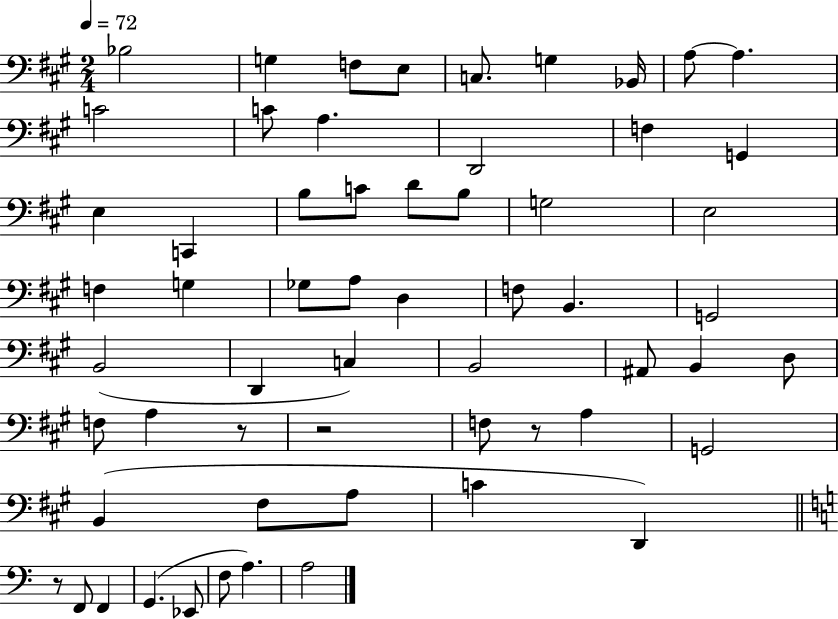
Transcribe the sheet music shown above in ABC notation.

X:1
T:
M:2/4
L:1/8
Q:1/4=72
K:A clef=bass
_B,4 | =G,2 =F, E, | =C,3/2 =G,2 _B,,/2 | A,- A,3 |
=C4 | =C A,3 | D,,4 | =F,2 =G,,2 |
E,2 =C,,2 | B, =C D B, | =G,4 | E,4 |
=F,2 =G,2 | _G, A, D,2 | =F, B,,3 | =G,,4 |
(B,,4 | D,,2 =C,2) | B,,4 | ^A,, B,,2 D, |
=F, A,2 z | z4 | =F, z A,2 | =G,,4 |
(B,,2 F, A, | =C2 D,,2) ||
K:C clef=bass
z F,, F,,2 | (G,,3 _E,, | F, A,3) | A,4 |]